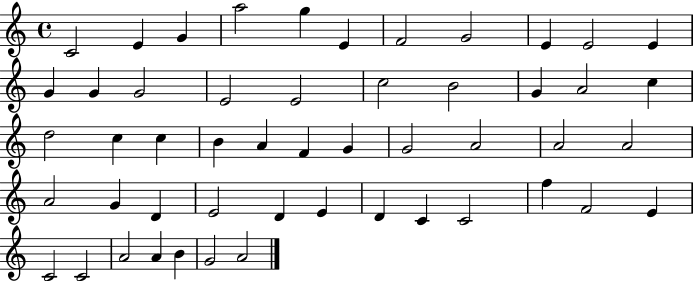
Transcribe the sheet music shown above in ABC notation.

X:1
T:
M:C
L:1/8
K:C
C4 E2 G2 | a4 g2 E2 | F4 G4 | E2 E4 E2 |
G2 G2 G4 | E4 E4 | c4 B4 | G2 A4 c2 |
d4 c2 c2 | B2 A2 F2 G2 | G4 A4 | A4 A4 |
A4 G2 D2 | E4 D2 E2 | D2 C2 C4 | f2 F4 E2 |
C4 C4 | A4 A2 B2 | G4 A4 |]